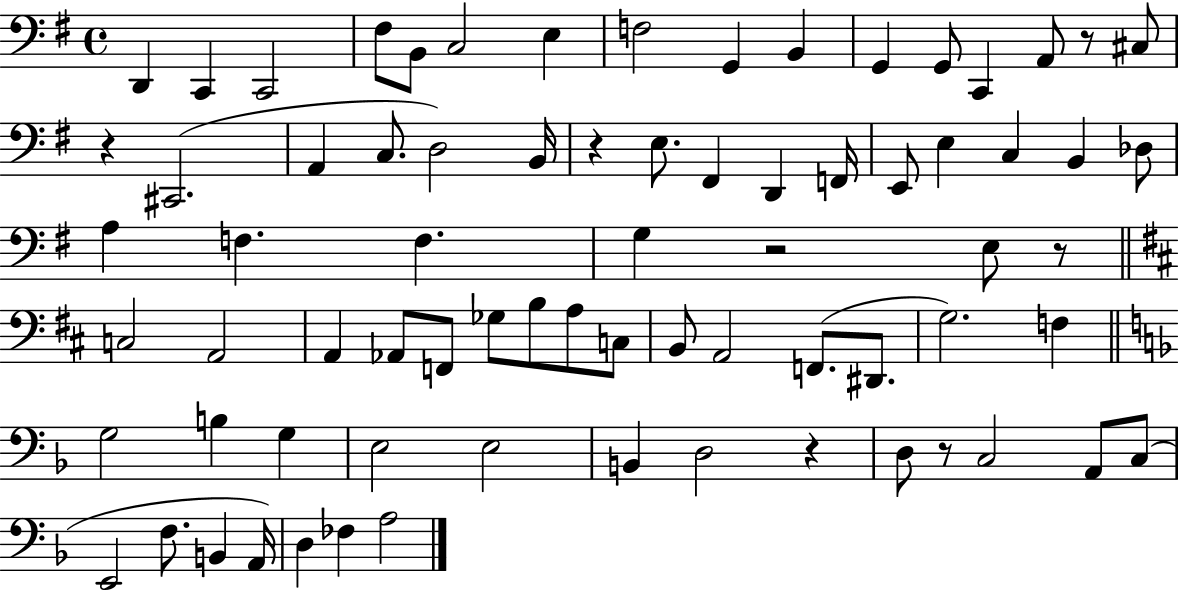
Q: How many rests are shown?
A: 7